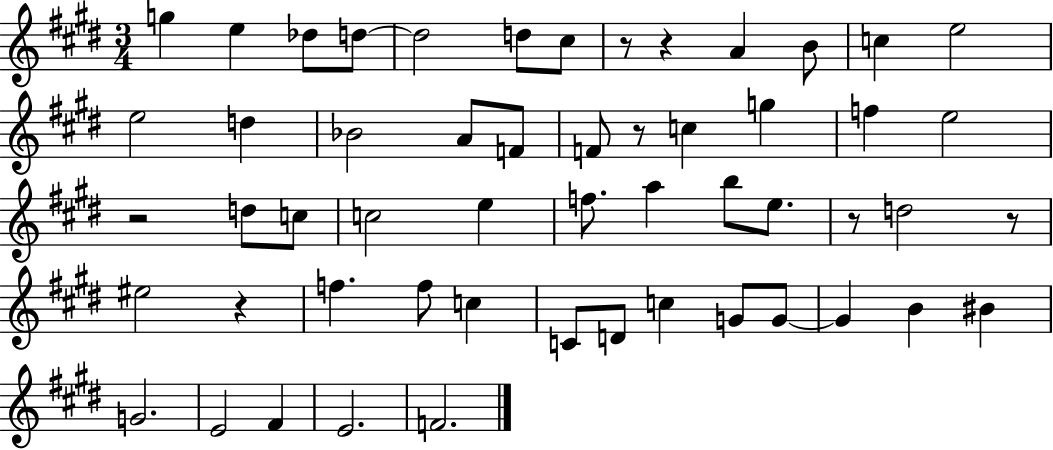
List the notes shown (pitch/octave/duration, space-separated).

G5/q E5/q Db5/e D5/e D5/h D5/e C#5/e R/e R/q A4/q B4/e C5/q E5/h E5/h D5/q Bb4/h A4/e F4/e F4/e R/e C5/q G5/q F5/q E5/h R/h D5/e C5/e C5/h E5/q F5/e. A5/q B5/e E5/e. R/e D5/h R/e E#5/h R/q F5/q. F5/e C5/q C4/e D4/e C5/q G4/e G4/e G4/q B4/q B#4/q G4/h. E4/h F#4/q E4/h. F4/h.